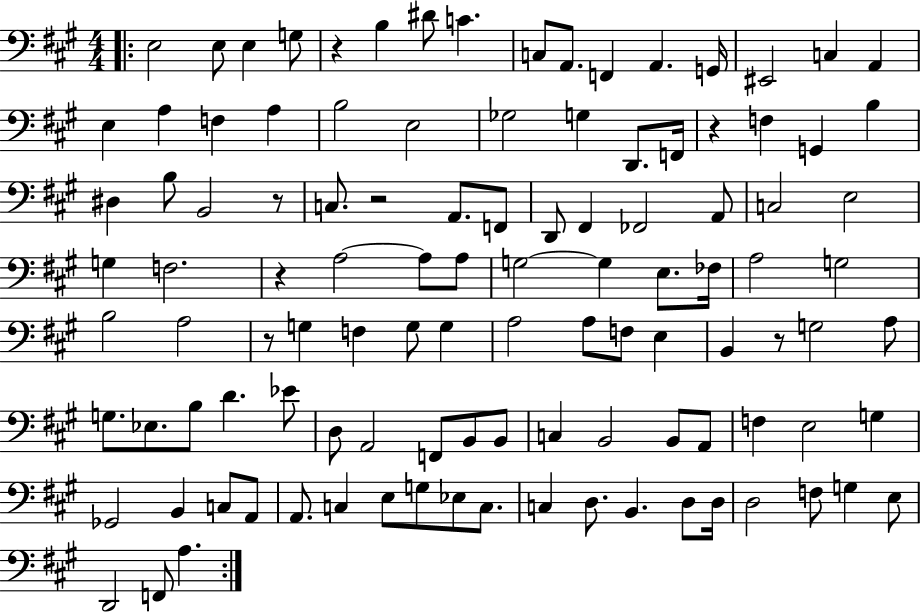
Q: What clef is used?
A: bass